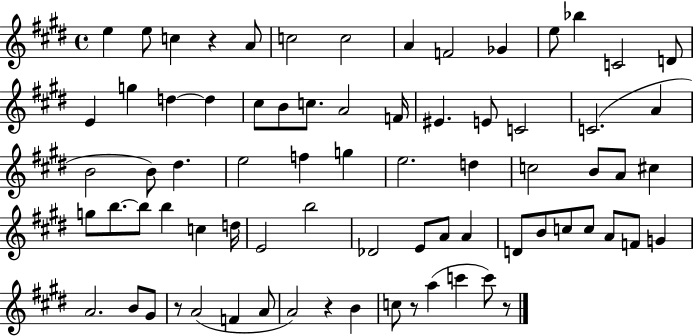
X:1
T:
M:C
L:1/8
K:E
e2 e =c2 z2 A | =c4 =c4 | A2 =F4 _G2 | e _b2 =C4 =D |
E2 =g2 =d2- =d2 | c B =c3/2 A4 =F/2 | ^E3 =E =C4 | (=C6 A2 |
B4 B) d3 | e4 =f2 =g2 | e6 =d2 | =c4 B A ^c2 |
=g b3/2- b b2 =c2 =d/2 | E4 b4 | _D4 E A A2 | =D B =c =c A =F =G2 |
A6 B G | z (A4 =F2 A | A4) z2 B2 | =c z (a2 =c'2 =c') z |]